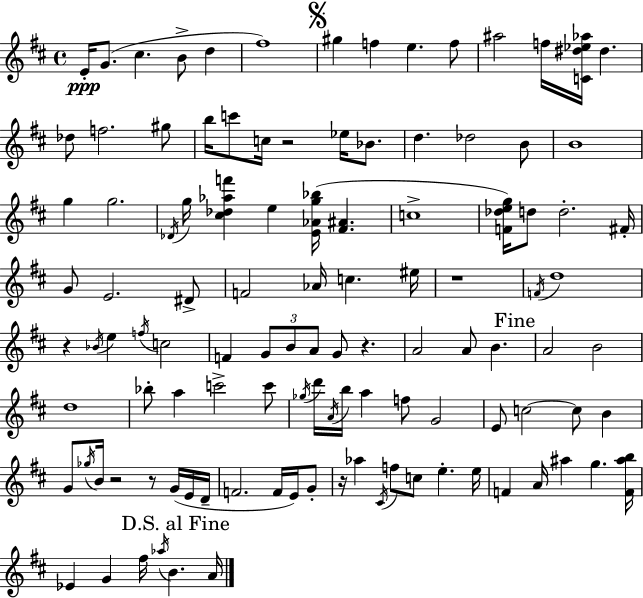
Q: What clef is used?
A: treble